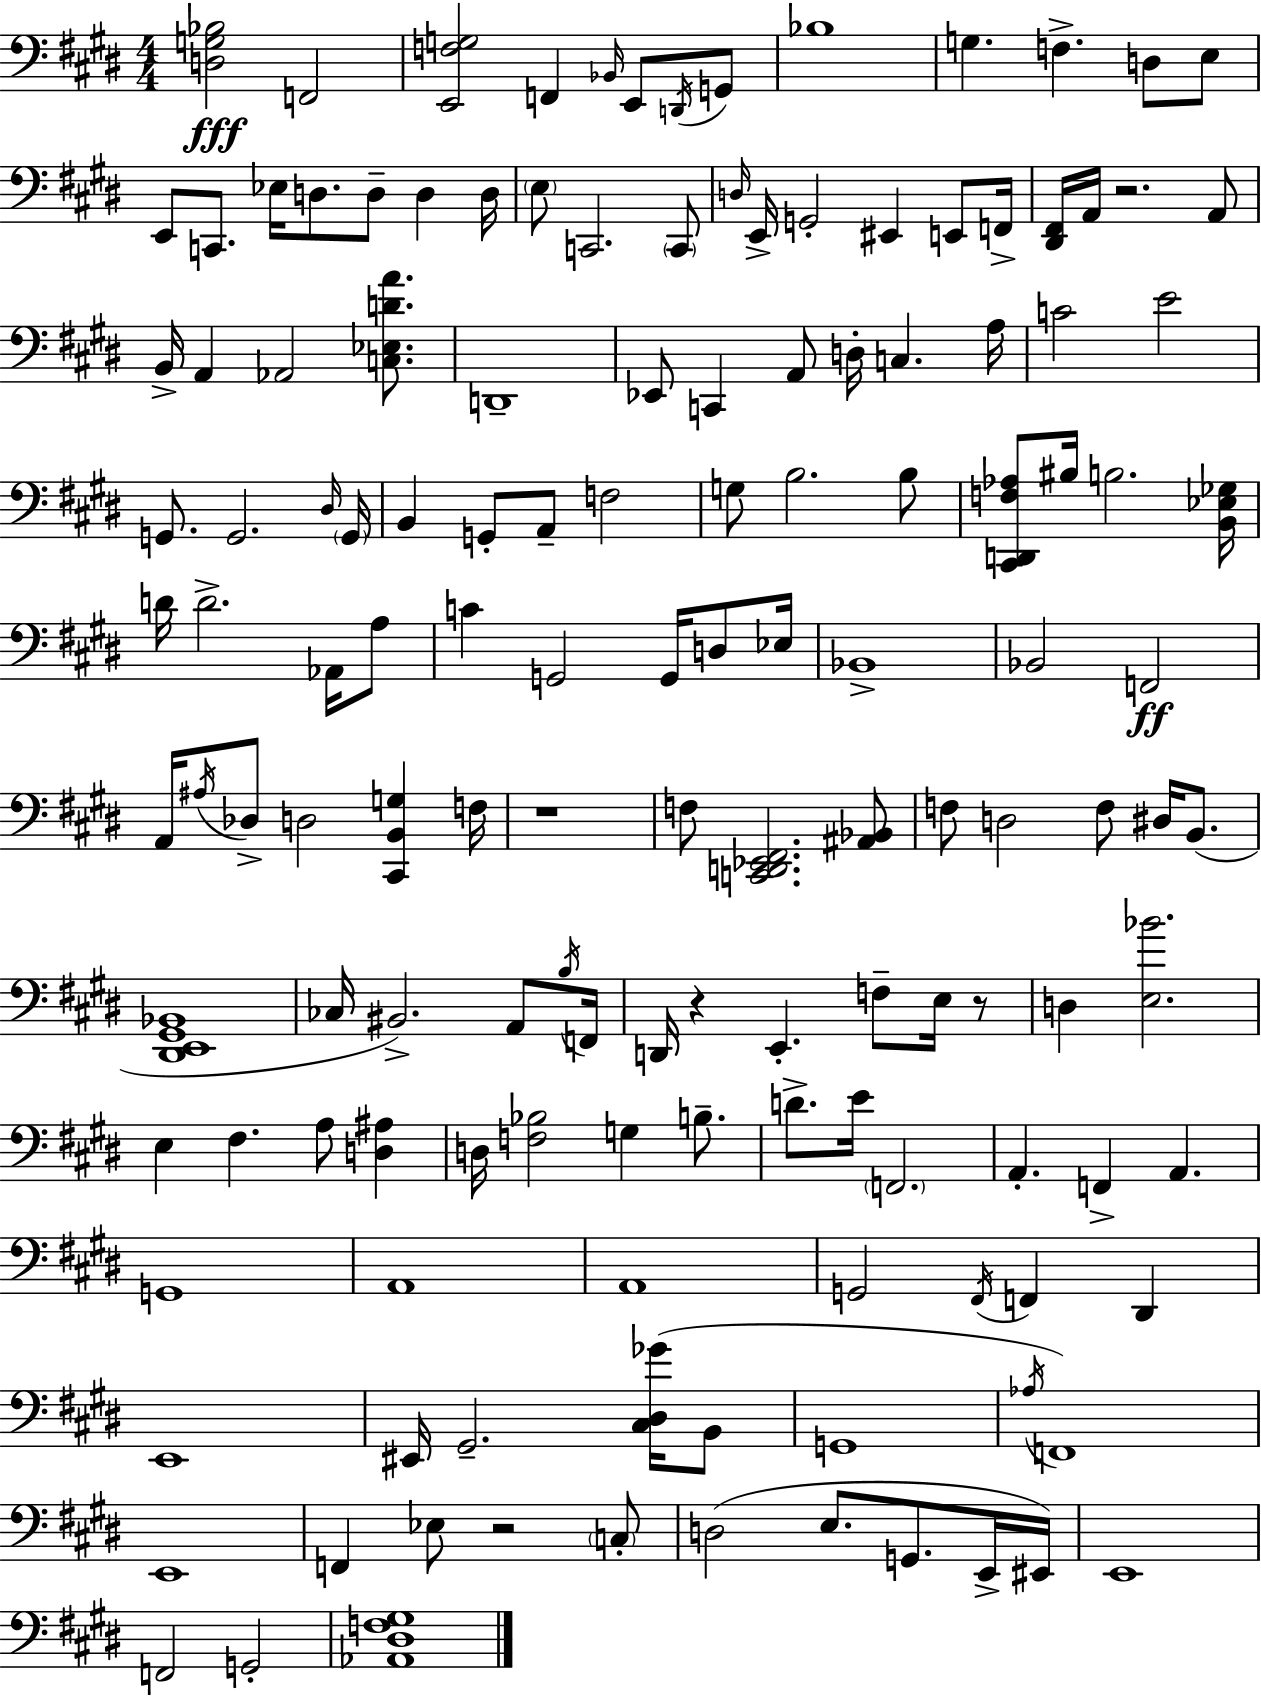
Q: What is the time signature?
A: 4/4